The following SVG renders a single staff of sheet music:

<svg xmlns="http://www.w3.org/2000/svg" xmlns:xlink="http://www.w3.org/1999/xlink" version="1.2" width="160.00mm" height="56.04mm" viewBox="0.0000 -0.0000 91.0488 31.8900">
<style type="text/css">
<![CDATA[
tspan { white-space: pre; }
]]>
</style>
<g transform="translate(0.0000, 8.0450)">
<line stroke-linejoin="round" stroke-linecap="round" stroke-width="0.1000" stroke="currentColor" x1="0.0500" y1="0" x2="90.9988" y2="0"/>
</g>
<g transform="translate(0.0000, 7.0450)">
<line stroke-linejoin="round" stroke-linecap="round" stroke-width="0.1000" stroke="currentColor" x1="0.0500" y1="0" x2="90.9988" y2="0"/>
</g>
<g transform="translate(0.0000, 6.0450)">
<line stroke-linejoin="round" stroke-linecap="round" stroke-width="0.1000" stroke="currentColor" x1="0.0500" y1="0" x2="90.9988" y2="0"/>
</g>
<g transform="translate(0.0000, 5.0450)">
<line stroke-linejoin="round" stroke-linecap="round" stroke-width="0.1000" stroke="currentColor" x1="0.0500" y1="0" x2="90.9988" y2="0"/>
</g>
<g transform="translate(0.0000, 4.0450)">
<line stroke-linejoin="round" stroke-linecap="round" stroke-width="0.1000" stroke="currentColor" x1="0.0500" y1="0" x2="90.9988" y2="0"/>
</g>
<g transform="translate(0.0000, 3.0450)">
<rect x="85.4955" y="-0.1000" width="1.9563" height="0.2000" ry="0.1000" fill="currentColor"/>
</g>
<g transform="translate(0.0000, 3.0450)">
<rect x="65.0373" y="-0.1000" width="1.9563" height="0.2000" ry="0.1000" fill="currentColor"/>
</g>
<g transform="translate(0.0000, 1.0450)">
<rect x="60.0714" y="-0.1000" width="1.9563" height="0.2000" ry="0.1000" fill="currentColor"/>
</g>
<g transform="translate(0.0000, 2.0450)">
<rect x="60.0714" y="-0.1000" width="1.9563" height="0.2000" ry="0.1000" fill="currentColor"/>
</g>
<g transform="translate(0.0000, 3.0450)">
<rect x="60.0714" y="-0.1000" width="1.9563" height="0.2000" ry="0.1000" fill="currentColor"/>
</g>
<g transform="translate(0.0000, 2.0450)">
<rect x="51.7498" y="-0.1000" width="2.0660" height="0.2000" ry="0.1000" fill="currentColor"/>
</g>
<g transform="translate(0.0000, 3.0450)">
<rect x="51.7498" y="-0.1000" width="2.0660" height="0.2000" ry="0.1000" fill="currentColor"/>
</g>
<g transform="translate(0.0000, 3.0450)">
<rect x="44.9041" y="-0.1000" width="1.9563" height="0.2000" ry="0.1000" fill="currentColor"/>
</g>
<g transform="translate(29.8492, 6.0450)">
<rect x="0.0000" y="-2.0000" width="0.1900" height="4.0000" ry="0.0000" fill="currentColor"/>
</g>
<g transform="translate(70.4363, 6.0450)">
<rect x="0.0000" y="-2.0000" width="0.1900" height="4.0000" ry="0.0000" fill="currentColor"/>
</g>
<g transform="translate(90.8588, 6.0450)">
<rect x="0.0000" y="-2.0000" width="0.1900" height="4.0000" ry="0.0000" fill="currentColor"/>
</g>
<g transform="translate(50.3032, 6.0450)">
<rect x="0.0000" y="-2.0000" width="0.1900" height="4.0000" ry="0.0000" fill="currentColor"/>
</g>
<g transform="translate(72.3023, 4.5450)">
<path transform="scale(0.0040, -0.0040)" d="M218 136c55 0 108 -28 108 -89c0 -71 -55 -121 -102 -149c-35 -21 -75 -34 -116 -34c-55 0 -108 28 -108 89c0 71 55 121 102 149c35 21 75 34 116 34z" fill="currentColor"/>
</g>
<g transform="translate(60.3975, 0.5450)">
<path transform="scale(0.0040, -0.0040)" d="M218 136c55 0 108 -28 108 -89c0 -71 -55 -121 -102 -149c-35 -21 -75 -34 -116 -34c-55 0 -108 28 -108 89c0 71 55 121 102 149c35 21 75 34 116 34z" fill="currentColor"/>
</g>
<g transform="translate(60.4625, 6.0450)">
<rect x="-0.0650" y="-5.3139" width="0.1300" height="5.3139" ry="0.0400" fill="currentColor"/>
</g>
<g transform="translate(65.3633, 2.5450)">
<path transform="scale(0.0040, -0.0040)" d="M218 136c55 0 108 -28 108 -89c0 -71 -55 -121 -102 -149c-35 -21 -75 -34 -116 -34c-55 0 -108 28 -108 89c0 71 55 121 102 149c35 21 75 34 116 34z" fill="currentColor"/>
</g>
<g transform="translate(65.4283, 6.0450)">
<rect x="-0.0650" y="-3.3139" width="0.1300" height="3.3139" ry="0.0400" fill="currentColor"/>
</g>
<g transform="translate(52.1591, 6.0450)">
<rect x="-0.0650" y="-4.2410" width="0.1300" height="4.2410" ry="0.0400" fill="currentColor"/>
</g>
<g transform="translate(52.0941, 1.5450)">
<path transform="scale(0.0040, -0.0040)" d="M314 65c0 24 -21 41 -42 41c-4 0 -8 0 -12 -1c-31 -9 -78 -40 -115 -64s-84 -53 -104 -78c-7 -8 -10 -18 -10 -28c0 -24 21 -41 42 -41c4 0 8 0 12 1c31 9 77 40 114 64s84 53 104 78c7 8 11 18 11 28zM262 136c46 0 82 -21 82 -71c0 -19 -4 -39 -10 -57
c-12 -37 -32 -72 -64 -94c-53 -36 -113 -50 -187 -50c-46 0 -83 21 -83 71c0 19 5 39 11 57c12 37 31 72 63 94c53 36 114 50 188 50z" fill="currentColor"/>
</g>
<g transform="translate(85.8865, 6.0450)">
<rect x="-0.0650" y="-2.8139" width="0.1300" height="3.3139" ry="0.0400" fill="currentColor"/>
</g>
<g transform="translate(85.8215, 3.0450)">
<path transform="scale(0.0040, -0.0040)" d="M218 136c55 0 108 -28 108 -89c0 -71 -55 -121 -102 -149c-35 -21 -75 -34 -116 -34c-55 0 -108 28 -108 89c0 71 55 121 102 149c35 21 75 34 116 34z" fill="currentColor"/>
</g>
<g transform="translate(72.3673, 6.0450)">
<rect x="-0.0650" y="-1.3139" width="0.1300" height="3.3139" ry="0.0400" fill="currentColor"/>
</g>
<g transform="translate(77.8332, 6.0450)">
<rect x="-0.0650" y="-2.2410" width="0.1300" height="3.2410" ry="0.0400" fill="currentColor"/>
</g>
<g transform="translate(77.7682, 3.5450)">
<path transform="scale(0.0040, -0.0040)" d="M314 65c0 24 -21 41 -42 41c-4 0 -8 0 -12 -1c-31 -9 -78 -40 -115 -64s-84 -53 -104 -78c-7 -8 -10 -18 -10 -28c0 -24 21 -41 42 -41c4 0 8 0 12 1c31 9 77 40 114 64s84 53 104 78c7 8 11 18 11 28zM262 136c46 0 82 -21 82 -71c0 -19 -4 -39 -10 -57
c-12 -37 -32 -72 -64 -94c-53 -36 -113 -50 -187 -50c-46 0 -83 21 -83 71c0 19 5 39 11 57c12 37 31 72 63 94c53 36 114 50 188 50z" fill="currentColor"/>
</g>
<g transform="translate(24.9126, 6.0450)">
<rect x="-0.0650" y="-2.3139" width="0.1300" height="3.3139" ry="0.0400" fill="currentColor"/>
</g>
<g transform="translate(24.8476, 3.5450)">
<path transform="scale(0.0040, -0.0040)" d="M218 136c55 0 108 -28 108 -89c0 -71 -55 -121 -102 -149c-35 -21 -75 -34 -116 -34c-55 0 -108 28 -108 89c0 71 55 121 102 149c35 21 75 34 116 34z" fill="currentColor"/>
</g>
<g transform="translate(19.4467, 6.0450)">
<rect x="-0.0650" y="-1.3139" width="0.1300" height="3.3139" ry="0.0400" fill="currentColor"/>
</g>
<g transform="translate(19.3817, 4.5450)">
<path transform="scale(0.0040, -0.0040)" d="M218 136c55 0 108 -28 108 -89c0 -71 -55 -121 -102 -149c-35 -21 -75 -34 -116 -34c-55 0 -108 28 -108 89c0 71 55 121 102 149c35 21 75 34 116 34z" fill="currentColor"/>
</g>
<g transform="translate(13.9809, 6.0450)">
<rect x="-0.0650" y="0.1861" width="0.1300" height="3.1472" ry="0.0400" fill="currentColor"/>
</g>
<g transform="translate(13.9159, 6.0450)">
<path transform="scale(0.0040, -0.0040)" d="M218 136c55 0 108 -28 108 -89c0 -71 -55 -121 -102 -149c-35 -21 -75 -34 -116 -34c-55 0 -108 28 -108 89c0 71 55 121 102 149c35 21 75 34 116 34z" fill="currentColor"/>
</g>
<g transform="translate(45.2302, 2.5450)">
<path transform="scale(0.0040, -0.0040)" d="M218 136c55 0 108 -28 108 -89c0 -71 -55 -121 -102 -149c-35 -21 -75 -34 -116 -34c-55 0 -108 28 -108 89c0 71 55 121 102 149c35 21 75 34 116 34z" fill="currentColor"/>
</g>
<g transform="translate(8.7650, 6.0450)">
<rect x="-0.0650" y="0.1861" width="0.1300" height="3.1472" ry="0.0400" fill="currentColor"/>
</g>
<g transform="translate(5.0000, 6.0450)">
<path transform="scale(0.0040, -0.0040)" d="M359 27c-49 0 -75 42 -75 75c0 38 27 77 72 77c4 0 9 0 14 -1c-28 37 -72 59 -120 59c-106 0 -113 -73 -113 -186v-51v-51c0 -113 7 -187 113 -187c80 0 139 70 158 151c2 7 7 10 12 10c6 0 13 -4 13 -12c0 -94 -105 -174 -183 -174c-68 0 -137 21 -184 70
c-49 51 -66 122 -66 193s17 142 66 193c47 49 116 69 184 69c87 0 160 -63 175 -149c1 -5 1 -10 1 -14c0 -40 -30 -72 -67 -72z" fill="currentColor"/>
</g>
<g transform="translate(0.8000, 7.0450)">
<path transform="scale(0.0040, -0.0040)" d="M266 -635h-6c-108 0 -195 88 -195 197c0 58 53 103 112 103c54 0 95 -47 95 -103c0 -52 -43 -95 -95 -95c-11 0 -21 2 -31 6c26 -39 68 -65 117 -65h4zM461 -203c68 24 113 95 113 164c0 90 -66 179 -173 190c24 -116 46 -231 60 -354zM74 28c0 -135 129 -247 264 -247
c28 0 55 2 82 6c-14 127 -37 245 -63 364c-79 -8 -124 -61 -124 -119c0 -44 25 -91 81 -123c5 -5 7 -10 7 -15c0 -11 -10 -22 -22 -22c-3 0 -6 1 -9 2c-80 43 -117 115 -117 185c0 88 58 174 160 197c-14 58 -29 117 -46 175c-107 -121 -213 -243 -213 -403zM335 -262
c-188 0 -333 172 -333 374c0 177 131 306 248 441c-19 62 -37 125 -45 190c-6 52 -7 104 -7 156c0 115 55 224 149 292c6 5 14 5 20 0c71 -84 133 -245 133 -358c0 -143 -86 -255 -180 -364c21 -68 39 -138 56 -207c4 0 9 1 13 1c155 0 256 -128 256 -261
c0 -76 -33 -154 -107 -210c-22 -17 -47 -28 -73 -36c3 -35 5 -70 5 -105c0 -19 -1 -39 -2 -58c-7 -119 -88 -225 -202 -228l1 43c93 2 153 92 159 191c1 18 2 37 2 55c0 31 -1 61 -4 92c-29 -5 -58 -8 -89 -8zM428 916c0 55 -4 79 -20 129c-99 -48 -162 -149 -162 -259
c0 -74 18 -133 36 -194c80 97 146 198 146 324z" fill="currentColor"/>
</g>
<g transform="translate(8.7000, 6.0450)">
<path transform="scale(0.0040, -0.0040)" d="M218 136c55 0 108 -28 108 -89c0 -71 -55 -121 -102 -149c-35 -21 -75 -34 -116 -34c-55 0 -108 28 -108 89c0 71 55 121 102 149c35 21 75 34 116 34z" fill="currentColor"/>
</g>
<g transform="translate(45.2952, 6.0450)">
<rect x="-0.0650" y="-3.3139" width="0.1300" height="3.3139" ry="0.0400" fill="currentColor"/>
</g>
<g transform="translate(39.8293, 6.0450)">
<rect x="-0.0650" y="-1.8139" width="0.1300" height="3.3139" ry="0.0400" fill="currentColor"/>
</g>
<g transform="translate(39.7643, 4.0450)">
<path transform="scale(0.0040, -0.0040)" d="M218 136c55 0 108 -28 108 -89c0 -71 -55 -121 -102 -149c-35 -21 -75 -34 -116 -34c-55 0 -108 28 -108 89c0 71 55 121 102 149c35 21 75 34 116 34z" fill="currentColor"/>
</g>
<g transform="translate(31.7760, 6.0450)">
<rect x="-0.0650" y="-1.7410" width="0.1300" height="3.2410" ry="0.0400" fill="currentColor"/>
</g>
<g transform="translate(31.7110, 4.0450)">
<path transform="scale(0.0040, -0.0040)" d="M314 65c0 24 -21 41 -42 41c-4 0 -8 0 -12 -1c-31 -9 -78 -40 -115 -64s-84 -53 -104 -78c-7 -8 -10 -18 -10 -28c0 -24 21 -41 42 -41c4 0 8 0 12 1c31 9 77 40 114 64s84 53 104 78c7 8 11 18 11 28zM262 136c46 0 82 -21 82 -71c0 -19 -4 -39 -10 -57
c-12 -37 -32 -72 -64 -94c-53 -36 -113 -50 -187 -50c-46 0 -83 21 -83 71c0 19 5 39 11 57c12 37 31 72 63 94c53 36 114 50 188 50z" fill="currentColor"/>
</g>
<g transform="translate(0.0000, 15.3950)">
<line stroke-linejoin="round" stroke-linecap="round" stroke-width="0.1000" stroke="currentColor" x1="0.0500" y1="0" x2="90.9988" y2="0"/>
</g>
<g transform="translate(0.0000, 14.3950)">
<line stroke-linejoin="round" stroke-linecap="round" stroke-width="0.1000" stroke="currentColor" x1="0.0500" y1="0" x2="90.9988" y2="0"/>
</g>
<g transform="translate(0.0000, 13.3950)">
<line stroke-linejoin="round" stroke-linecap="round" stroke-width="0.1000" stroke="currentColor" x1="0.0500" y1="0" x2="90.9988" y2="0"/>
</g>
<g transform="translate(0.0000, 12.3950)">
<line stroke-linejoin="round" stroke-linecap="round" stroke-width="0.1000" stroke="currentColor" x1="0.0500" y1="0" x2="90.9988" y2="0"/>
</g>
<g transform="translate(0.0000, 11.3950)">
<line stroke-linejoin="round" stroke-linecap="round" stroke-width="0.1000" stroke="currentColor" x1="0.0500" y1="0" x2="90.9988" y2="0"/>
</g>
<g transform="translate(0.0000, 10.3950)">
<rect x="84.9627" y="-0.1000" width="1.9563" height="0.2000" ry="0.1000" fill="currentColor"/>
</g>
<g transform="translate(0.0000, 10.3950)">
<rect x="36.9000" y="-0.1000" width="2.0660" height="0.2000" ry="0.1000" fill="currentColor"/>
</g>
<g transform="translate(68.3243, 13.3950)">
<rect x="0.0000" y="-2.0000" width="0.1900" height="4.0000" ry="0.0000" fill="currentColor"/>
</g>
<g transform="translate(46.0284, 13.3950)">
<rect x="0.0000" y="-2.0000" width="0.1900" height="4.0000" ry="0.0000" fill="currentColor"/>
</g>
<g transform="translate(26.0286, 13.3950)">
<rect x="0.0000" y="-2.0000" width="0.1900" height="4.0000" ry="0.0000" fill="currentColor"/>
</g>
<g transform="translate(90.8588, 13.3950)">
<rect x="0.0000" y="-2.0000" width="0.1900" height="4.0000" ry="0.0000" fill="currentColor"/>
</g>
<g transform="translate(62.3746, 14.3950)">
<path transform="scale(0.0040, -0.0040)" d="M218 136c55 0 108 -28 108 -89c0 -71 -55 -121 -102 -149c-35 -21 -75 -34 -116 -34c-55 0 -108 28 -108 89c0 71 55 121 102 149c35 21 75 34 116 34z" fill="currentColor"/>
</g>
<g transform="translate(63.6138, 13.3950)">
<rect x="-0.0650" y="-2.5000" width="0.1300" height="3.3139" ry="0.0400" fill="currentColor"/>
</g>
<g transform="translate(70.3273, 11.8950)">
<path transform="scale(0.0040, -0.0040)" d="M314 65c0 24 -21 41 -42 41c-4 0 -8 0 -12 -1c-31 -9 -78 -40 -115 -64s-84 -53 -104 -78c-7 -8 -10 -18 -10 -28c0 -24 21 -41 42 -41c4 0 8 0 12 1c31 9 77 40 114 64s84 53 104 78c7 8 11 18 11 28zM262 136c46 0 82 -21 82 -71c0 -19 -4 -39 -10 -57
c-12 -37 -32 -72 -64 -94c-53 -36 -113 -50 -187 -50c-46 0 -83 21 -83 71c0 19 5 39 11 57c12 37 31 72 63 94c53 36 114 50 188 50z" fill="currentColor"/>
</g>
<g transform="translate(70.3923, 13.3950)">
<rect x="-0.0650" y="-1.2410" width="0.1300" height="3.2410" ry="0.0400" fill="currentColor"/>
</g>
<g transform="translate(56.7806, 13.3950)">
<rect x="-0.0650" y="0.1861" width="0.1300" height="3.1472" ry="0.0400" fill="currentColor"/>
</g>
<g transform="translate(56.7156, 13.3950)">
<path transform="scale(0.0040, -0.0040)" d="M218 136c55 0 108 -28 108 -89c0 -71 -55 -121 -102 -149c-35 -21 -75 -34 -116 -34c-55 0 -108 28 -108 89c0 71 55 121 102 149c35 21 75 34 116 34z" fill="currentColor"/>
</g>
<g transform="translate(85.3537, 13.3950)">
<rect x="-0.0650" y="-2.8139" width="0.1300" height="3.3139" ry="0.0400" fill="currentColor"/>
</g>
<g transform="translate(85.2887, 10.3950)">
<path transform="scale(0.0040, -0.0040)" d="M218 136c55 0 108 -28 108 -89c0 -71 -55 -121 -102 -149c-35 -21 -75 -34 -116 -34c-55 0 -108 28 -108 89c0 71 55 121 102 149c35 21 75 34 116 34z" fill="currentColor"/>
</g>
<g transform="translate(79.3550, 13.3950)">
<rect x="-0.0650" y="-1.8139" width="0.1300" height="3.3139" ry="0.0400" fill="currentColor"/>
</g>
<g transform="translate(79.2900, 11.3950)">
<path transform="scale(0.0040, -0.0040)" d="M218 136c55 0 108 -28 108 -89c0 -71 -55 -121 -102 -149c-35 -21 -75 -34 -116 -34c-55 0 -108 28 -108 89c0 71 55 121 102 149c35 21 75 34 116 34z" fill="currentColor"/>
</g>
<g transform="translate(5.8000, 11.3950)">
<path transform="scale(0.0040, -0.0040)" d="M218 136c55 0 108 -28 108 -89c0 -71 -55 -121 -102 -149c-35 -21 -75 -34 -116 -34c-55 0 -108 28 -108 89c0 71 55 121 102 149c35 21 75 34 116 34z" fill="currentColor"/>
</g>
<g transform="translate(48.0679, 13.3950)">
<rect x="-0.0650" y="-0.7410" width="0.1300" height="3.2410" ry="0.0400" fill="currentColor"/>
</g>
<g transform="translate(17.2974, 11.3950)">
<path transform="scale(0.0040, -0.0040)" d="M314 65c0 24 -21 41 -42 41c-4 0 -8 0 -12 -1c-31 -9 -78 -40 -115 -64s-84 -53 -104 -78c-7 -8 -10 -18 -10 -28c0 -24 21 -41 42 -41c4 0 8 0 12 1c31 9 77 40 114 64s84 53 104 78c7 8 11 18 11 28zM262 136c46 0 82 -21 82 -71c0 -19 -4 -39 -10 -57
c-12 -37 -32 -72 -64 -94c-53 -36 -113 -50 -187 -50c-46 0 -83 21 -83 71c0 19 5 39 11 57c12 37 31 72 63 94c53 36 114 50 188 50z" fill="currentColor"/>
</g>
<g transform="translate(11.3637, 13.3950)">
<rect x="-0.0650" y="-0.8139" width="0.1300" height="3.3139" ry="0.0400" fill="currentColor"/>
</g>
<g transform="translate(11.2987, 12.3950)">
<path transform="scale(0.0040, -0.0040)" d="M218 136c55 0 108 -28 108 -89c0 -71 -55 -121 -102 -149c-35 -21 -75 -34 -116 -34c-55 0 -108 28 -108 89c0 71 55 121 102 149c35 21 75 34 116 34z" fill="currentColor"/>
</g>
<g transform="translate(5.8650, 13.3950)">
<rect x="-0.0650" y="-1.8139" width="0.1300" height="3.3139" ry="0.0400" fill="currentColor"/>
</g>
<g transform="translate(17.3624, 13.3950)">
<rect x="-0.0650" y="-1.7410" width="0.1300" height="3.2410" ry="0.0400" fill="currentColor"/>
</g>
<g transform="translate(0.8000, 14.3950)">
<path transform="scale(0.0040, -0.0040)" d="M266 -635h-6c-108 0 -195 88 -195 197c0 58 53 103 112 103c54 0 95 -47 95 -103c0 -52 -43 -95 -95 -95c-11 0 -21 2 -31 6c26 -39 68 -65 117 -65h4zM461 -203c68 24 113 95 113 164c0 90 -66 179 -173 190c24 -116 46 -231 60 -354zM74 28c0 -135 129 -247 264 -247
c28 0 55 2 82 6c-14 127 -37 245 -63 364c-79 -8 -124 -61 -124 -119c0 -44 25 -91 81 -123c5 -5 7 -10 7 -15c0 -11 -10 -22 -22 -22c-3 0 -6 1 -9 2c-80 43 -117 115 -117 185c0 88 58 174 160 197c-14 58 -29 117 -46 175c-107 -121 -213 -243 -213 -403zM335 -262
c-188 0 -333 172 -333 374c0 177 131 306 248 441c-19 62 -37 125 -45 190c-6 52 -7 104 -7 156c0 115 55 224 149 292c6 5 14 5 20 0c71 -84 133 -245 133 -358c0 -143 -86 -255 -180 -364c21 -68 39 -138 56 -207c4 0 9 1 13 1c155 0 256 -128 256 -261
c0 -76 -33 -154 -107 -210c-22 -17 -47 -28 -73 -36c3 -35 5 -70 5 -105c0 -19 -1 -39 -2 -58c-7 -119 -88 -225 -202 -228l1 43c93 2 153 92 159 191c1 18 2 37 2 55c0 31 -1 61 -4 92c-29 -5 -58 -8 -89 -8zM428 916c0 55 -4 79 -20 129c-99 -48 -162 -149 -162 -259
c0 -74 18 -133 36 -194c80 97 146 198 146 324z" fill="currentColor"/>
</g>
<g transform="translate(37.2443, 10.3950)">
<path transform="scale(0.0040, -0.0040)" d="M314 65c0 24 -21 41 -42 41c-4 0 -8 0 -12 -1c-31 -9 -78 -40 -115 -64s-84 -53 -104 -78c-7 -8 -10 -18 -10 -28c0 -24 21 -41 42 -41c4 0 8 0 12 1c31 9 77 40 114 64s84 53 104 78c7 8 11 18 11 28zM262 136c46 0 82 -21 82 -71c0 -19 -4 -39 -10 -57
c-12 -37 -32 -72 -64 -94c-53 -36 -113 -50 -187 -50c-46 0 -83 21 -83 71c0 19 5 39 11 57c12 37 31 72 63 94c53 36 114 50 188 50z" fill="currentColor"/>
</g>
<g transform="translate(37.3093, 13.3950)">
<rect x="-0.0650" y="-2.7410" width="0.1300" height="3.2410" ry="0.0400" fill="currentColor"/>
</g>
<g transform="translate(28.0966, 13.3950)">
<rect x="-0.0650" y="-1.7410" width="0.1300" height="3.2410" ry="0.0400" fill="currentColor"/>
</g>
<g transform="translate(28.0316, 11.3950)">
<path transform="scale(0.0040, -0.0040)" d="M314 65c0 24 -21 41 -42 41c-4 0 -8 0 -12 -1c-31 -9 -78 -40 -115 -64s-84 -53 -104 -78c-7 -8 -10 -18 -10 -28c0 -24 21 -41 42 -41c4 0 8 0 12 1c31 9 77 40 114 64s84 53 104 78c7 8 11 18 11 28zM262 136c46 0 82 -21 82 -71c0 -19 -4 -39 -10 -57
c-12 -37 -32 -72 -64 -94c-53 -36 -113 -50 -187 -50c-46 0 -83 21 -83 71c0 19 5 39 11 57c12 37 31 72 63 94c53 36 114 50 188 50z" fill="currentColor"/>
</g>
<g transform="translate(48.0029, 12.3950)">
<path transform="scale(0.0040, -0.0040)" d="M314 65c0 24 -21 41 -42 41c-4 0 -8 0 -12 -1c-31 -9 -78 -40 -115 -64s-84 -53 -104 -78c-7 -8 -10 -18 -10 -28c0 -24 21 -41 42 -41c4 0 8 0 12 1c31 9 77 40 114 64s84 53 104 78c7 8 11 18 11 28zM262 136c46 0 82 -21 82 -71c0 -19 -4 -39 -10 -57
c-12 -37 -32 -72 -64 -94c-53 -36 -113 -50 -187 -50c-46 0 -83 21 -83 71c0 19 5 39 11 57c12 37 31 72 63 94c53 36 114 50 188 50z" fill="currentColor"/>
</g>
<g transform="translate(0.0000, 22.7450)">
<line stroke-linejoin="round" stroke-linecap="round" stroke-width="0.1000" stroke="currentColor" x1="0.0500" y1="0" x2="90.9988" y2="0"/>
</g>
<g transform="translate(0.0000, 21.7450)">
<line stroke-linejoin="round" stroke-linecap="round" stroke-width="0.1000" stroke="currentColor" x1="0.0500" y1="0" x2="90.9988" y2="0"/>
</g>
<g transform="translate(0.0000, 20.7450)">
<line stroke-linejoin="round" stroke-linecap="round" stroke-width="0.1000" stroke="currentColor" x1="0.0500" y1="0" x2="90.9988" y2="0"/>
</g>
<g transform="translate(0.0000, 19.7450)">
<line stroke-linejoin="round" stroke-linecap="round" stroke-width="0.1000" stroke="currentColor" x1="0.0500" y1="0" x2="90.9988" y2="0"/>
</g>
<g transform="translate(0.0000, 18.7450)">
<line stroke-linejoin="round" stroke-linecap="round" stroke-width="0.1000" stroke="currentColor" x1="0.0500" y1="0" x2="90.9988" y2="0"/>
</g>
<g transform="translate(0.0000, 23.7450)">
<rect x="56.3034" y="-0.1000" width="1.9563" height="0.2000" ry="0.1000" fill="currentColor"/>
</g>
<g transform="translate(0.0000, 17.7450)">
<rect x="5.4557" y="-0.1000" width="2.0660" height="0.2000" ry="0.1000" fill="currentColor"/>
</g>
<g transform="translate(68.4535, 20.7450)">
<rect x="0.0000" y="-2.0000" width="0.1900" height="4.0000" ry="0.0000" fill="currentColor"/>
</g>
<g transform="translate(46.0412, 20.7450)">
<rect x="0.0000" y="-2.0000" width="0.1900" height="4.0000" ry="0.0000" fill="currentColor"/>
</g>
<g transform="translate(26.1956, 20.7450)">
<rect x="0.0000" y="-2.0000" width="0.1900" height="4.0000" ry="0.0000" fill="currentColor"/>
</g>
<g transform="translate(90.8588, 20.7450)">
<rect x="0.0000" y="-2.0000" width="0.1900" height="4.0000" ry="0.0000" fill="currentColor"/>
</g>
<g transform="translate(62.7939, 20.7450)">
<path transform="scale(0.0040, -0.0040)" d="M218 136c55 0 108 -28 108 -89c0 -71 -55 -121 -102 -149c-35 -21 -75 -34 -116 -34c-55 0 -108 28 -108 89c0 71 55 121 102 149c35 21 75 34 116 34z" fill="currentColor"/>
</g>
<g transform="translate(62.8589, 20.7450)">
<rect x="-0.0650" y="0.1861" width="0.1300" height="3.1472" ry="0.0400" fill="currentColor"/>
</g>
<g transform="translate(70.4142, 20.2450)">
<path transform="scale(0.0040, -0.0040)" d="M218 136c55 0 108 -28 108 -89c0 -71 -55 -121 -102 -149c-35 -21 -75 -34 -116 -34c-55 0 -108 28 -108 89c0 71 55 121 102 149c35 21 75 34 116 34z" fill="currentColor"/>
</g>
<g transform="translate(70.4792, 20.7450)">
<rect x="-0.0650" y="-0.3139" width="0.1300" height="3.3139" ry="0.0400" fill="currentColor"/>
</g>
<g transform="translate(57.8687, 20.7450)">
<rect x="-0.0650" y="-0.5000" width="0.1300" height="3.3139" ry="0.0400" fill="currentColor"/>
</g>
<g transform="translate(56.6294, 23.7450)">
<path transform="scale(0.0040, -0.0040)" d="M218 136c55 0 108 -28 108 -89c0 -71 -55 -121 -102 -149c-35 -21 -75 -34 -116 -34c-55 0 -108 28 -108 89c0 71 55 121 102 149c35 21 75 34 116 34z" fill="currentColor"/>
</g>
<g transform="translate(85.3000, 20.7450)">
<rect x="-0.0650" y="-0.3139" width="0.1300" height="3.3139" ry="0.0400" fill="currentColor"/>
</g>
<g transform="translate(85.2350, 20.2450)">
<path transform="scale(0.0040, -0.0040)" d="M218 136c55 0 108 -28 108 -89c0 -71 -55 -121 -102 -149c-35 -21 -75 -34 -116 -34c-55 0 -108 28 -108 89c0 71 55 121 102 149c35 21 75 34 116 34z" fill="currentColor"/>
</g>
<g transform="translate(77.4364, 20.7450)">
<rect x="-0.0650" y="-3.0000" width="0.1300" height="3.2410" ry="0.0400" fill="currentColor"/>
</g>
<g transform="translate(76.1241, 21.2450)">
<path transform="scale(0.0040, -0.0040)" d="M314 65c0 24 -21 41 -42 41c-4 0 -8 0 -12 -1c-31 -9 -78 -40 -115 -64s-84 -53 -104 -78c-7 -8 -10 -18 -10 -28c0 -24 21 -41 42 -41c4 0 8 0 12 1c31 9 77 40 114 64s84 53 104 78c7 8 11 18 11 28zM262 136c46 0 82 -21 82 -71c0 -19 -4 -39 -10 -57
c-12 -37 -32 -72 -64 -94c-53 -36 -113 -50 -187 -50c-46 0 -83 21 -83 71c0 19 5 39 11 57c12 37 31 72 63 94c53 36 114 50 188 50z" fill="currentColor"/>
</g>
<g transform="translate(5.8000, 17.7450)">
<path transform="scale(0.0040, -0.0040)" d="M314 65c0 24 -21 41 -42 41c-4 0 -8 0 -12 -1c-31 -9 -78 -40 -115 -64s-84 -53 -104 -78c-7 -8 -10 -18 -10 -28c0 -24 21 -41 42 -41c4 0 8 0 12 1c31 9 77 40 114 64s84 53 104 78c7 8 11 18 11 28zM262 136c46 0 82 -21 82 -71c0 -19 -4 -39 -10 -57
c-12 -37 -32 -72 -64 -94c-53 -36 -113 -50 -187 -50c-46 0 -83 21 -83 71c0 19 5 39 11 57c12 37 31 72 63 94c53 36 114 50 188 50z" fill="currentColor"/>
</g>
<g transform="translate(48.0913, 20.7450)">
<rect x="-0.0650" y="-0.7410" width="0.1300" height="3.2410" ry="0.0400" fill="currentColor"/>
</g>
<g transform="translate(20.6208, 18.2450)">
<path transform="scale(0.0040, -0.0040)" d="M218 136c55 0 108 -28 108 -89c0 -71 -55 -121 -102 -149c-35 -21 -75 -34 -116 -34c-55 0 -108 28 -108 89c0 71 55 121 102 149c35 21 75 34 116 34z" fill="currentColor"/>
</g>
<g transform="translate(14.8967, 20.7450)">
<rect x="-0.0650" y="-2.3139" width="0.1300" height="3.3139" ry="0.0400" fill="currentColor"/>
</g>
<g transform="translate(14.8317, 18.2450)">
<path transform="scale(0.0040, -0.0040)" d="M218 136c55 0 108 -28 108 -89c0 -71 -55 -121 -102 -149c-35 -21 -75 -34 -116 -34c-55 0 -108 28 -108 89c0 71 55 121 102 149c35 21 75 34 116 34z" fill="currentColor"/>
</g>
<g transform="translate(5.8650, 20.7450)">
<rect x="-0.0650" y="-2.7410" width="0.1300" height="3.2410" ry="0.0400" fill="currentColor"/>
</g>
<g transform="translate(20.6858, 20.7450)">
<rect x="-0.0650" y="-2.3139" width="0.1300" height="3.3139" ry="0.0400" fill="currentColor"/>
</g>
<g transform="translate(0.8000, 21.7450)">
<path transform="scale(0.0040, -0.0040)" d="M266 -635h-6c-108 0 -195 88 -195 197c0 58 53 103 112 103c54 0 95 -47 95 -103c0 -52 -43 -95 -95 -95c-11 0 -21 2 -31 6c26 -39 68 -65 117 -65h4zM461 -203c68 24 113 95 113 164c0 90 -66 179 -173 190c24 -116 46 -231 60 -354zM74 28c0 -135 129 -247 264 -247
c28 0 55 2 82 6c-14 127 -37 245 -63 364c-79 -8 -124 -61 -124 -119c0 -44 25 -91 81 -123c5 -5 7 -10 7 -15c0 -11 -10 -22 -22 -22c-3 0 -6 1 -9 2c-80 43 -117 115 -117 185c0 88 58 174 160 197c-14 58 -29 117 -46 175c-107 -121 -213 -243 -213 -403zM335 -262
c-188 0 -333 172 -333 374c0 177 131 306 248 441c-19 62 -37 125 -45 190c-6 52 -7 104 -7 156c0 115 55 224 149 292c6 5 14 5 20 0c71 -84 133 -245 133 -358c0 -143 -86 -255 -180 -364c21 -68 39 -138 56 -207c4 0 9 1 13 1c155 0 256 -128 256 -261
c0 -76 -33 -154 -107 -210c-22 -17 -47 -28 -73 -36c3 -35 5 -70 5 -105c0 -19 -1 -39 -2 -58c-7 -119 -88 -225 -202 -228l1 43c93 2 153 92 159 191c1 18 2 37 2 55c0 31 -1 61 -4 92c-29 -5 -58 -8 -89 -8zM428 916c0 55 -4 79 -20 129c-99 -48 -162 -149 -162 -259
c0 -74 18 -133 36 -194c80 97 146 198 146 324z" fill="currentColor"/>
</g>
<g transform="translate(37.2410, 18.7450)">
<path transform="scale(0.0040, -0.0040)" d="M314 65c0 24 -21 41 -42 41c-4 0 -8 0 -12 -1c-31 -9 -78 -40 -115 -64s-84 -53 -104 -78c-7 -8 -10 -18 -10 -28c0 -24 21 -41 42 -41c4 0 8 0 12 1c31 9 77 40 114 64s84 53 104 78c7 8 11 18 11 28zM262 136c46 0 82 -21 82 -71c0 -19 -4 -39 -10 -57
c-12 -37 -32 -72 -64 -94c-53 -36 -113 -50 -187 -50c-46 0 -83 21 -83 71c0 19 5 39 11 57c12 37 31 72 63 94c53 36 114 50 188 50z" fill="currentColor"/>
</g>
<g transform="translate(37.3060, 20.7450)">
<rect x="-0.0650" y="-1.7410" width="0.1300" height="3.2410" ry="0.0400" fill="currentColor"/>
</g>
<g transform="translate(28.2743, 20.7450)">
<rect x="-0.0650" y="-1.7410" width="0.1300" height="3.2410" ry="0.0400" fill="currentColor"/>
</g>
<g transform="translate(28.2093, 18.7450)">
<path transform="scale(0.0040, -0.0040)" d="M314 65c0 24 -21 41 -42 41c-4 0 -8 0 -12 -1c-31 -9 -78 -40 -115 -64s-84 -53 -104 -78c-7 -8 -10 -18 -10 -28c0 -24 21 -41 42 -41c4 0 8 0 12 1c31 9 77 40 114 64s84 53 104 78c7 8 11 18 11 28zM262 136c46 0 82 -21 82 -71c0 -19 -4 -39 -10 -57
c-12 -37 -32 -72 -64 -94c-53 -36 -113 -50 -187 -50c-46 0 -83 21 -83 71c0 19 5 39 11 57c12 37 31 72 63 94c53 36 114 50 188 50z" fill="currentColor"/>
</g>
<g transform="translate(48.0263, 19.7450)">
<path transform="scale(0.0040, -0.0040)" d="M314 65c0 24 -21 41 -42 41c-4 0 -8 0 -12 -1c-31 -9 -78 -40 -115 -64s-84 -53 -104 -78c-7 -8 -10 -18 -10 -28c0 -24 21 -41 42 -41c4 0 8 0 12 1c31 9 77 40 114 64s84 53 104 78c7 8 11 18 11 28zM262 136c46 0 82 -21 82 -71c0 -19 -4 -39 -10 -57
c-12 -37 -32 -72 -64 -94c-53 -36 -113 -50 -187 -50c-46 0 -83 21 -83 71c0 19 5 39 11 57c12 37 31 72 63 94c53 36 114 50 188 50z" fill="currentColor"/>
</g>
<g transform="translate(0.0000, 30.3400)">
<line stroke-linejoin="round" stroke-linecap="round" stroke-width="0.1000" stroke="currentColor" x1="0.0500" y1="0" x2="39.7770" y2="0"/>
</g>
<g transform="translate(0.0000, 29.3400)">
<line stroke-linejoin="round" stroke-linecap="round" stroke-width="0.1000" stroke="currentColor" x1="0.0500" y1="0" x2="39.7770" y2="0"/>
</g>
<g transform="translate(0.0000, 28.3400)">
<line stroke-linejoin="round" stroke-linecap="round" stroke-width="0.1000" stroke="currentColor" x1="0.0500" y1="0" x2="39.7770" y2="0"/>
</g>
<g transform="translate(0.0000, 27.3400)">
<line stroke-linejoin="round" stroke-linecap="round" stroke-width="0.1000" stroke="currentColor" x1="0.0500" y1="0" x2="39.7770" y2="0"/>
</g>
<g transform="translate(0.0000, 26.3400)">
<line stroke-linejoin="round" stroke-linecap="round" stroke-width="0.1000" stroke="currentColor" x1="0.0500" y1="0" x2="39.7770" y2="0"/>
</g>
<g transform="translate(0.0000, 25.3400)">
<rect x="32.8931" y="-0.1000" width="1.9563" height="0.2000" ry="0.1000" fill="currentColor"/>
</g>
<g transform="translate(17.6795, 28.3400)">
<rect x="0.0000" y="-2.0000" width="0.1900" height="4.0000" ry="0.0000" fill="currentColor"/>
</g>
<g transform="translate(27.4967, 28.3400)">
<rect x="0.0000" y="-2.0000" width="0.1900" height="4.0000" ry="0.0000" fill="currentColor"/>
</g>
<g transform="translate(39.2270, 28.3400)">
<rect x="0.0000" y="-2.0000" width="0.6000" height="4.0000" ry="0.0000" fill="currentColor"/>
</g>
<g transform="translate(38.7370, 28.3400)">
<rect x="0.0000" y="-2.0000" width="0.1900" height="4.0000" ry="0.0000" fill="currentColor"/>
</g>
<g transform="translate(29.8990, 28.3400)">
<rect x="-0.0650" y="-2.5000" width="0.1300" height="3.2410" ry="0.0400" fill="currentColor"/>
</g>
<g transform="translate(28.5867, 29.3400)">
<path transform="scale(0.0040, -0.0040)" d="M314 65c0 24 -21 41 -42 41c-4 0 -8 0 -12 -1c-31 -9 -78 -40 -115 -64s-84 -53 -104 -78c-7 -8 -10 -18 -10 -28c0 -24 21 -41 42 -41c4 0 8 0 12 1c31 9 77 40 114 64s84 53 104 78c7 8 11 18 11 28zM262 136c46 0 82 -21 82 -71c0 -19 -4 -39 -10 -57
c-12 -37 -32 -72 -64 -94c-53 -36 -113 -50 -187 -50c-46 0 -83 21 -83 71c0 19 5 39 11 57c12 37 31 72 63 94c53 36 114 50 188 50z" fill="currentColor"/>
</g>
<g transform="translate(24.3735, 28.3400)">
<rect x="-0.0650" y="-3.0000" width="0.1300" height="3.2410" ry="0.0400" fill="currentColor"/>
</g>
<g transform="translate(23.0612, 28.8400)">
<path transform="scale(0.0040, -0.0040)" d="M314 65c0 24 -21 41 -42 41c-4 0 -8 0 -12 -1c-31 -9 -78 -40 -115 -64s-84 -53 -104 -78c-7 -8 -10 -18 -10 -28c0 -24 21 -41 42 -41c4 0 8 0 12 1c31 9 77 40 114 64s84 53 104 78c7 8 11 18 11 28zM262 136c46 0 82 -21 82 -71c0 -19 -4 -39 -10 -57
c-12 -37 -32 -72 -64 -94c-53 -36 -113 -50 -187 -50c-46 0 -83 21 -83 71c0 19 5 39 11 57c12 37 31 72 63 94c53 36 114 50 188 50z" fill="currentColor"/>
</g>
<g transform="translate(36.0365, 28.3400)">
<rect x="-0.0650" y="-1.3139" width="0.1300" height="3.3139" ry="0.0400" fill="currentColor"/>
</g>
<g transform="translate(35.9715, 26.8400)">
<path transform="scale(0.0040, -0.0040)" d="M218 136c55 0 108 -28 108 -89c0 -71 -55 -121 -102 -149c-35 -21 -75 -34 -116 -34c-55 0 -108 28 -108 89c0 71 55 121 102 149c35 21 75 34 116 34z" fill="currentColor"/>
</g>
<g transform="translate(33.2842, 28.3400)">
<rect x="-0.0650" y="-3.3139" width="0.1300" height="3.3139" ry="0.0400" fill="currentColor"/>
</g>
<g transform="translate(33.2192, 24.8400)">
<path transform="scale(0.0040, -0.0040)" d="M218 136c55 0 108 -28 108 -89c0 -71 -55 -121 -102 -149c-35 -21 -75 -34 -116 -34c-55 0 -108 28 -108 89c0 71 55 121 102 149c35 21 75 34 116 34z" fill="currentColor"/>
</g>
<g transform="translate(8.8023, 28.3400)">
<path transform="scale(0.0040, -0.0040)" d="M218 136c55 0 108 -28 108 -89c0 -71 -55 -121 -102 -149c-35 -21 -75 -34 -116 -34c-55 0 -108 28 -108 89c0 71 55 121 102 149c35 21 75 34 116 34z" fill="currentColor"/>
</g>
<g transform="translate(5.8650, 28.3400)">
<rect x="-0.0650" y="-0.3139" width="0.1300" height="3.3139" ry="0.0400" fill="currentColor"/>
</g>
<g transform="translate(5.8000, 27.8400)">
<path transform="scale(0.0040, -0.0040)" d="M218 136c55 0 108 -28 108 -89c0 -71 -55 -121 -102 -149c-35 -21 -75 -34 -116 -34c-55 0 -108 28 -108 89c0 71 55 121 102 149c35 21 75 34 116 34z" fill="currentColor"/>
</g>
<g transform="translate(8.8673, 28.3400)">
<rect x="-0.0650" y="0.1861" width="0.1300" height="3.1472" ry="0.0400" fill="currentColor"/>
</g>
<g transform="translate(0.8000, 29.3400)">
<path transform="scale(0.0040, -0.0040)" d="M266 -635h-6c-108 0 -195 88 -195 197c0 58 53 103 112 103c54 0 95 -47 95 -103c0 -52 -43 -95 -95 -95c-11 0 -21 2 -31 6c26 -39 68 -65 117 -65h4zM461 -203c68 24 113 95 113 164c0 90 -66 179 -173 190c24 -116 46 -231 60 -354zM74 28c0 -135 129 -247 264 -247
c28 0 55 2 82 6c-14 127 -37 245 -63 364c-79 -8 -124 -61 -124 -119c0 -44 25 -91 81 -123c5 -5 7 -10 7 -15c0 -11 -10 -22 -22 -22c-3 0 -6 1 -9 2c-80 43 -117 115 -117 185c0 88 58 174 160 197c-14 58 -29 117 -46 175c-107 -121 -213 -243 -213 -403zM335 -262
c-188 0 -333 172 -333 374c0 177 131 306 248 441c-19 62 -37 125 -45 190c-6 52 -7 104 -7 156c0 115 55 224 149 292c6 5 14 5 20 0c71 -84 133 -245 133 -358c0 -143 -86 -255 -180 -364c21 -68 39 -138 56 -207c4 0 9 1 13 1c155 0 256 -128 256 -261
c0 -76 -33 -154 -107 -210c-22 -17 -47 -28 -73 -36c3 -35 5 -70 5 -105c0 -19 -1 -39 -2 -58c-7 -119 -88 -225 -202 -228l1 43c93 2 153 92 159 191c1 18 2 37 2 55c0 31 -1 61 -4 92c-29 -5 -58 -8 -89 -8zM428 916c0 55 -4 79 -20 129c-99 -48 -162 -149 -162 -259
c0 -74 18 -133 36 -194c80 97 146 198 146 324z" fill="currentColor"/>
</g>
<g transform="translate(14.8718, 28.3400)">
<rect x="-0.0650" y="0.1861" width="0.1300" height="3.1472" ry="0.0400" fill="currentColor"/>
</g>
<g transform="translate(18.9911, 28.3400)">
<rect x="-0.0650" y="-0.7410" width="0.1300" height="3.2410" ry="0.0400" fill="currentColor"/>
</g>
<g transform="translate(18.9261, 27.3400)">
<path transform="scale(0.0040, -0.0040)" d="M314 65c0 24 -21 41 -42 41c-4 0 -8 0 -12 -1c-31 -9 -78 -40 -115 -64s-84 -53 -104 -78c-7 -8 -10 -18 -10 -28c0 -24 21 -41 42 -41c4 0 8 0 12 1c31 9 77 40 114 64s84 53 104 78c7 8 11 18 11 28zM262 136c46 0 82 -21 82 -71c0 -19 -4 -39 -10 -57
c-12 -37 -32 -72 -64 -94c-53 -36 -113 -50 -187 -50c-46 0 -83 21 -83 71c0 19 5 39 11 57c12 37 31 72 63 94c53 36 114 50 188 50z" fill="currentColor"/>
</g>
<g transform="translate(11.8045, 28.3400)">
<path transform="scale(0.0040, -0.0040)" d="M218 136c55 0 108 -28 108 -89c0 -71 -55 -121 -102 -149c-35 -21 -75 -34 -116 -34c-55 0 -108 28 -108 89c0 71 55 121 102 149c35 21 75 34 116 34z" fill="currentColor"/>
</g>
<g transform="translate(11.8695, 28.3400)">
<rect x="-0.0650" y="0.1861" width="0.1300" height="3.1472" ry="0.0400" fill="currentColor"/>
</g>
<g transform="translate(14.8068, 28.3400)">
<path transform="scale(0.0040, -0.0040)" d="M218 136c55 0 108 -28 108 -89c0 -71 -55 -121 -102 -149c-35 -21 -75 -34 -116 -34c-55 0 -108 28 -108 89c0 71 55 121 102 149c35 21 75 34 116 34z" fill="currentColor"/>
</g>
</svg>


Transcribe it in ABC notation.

X:1
T:
M:C
L:1/8
K:C
B2 B2 e2 g2 | f4 f2 b2 | d'4 f'2 b2 | e2 g4 a2 |
f2 d2 f4 | f4 a4 | d4 B2 G2 | e4 f2 a2 |
a4 g2 g2 | f4 f4 | d4 C2 B2 | c2 A4 c2 |
c2 B2 B2 B2 | d4 A4 | G4 b2 e2 |]